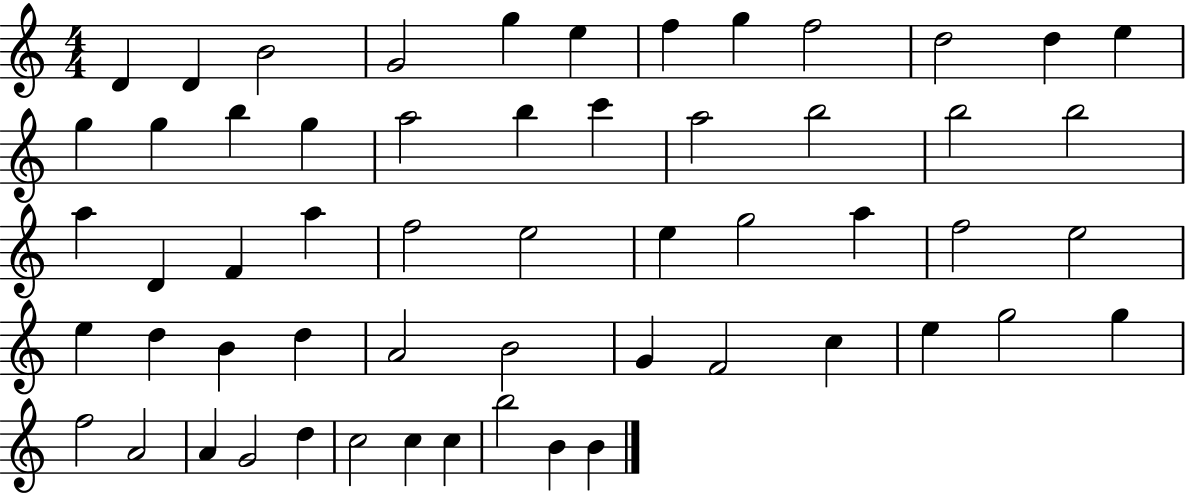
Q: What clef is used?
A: treble